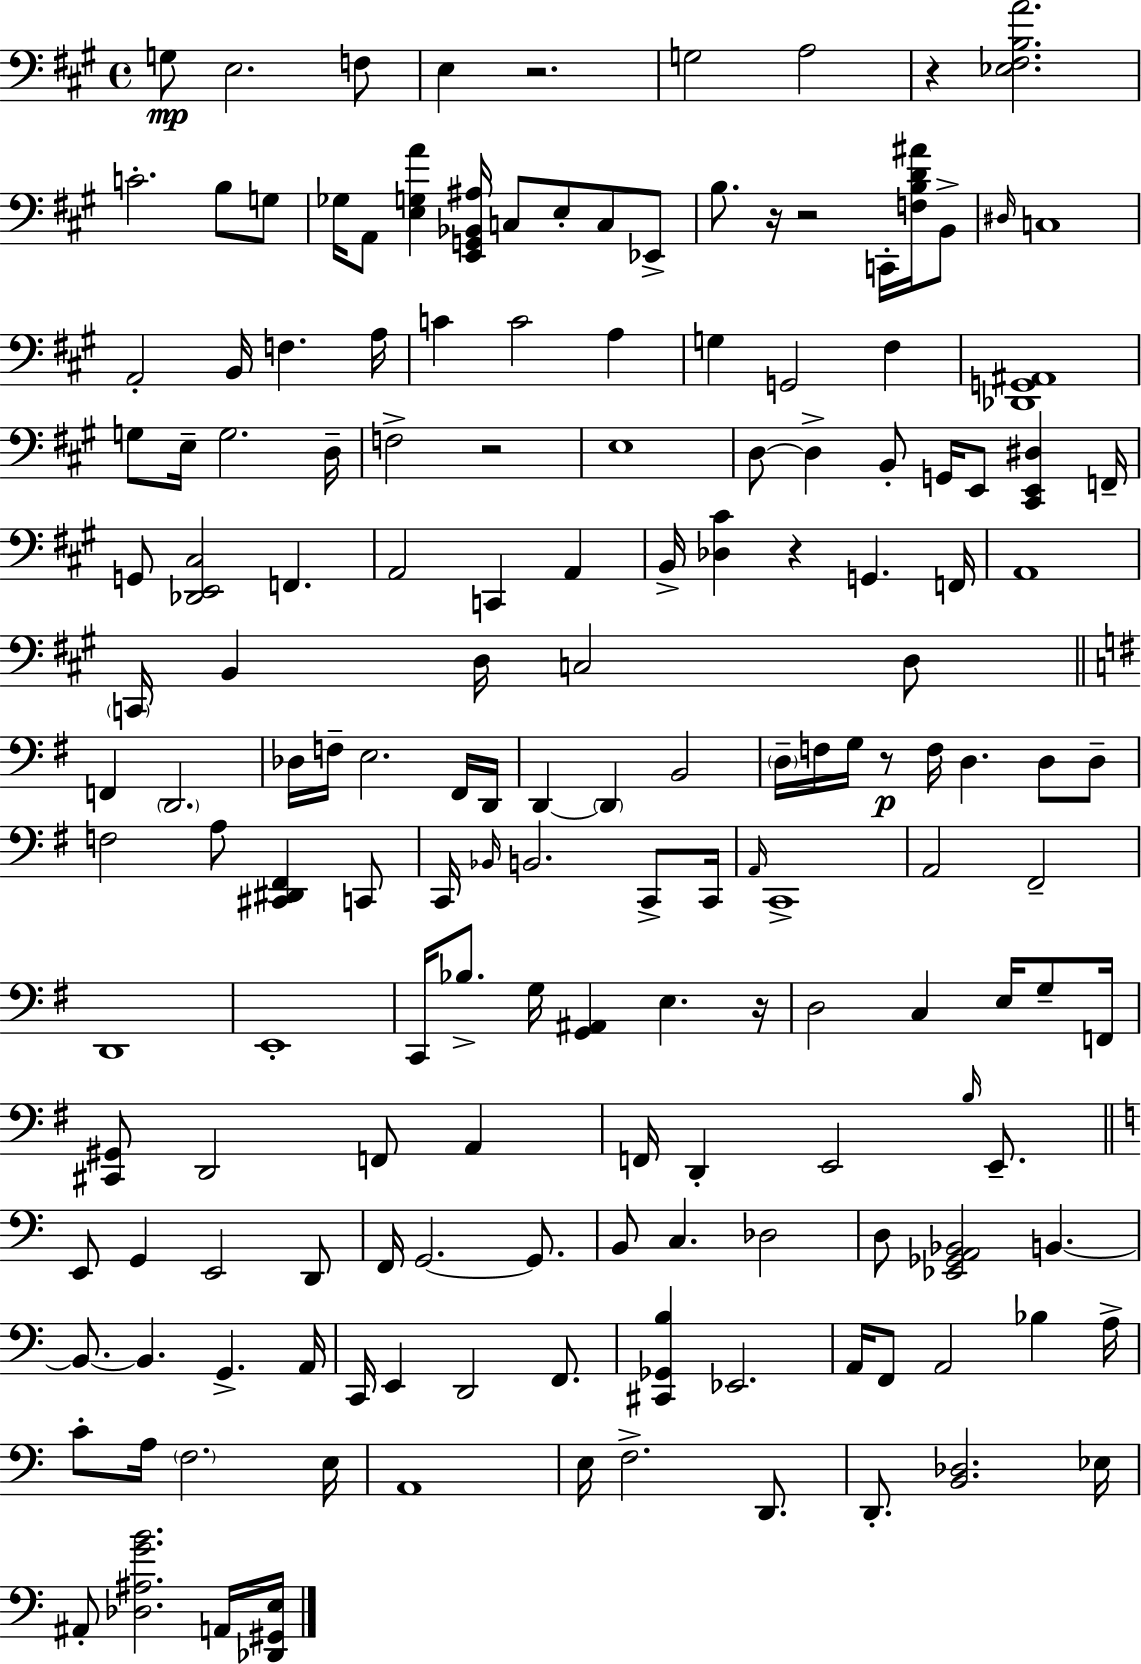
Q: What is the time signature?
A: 4/4